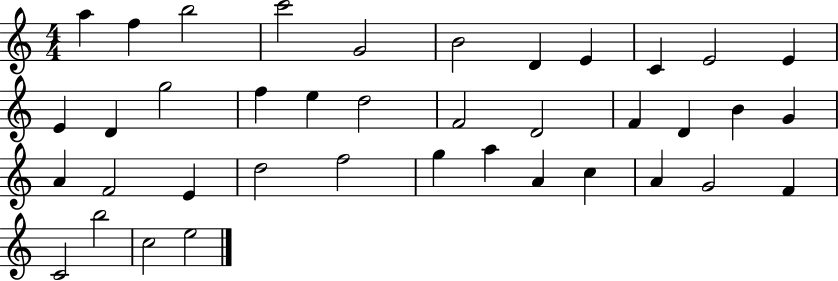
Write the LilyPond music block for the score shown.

{
  \clef treble
  \numericTimeSignature
  \time 4/4
  \key c \major
  a''4 f''4 b''2 | c'''2 g'2 | b'2 d'4 e'4 | c'4 e'2 e'4 | \break e'4 d'4 g''2 | f''4 e''4 d''2 | f'2 d'2 | f'4 d'4 b'4 g'4 | \break a'4 f'2 e'4 | d''2 f''2 | g''4 a''4 a'4 c''4 | a'4 g'2 f'4 | \break c'2 b''2 | c''2 e''2 | \bar "|."
}